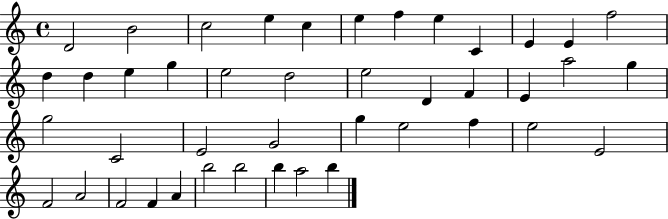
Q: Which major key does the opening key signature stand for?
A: C major